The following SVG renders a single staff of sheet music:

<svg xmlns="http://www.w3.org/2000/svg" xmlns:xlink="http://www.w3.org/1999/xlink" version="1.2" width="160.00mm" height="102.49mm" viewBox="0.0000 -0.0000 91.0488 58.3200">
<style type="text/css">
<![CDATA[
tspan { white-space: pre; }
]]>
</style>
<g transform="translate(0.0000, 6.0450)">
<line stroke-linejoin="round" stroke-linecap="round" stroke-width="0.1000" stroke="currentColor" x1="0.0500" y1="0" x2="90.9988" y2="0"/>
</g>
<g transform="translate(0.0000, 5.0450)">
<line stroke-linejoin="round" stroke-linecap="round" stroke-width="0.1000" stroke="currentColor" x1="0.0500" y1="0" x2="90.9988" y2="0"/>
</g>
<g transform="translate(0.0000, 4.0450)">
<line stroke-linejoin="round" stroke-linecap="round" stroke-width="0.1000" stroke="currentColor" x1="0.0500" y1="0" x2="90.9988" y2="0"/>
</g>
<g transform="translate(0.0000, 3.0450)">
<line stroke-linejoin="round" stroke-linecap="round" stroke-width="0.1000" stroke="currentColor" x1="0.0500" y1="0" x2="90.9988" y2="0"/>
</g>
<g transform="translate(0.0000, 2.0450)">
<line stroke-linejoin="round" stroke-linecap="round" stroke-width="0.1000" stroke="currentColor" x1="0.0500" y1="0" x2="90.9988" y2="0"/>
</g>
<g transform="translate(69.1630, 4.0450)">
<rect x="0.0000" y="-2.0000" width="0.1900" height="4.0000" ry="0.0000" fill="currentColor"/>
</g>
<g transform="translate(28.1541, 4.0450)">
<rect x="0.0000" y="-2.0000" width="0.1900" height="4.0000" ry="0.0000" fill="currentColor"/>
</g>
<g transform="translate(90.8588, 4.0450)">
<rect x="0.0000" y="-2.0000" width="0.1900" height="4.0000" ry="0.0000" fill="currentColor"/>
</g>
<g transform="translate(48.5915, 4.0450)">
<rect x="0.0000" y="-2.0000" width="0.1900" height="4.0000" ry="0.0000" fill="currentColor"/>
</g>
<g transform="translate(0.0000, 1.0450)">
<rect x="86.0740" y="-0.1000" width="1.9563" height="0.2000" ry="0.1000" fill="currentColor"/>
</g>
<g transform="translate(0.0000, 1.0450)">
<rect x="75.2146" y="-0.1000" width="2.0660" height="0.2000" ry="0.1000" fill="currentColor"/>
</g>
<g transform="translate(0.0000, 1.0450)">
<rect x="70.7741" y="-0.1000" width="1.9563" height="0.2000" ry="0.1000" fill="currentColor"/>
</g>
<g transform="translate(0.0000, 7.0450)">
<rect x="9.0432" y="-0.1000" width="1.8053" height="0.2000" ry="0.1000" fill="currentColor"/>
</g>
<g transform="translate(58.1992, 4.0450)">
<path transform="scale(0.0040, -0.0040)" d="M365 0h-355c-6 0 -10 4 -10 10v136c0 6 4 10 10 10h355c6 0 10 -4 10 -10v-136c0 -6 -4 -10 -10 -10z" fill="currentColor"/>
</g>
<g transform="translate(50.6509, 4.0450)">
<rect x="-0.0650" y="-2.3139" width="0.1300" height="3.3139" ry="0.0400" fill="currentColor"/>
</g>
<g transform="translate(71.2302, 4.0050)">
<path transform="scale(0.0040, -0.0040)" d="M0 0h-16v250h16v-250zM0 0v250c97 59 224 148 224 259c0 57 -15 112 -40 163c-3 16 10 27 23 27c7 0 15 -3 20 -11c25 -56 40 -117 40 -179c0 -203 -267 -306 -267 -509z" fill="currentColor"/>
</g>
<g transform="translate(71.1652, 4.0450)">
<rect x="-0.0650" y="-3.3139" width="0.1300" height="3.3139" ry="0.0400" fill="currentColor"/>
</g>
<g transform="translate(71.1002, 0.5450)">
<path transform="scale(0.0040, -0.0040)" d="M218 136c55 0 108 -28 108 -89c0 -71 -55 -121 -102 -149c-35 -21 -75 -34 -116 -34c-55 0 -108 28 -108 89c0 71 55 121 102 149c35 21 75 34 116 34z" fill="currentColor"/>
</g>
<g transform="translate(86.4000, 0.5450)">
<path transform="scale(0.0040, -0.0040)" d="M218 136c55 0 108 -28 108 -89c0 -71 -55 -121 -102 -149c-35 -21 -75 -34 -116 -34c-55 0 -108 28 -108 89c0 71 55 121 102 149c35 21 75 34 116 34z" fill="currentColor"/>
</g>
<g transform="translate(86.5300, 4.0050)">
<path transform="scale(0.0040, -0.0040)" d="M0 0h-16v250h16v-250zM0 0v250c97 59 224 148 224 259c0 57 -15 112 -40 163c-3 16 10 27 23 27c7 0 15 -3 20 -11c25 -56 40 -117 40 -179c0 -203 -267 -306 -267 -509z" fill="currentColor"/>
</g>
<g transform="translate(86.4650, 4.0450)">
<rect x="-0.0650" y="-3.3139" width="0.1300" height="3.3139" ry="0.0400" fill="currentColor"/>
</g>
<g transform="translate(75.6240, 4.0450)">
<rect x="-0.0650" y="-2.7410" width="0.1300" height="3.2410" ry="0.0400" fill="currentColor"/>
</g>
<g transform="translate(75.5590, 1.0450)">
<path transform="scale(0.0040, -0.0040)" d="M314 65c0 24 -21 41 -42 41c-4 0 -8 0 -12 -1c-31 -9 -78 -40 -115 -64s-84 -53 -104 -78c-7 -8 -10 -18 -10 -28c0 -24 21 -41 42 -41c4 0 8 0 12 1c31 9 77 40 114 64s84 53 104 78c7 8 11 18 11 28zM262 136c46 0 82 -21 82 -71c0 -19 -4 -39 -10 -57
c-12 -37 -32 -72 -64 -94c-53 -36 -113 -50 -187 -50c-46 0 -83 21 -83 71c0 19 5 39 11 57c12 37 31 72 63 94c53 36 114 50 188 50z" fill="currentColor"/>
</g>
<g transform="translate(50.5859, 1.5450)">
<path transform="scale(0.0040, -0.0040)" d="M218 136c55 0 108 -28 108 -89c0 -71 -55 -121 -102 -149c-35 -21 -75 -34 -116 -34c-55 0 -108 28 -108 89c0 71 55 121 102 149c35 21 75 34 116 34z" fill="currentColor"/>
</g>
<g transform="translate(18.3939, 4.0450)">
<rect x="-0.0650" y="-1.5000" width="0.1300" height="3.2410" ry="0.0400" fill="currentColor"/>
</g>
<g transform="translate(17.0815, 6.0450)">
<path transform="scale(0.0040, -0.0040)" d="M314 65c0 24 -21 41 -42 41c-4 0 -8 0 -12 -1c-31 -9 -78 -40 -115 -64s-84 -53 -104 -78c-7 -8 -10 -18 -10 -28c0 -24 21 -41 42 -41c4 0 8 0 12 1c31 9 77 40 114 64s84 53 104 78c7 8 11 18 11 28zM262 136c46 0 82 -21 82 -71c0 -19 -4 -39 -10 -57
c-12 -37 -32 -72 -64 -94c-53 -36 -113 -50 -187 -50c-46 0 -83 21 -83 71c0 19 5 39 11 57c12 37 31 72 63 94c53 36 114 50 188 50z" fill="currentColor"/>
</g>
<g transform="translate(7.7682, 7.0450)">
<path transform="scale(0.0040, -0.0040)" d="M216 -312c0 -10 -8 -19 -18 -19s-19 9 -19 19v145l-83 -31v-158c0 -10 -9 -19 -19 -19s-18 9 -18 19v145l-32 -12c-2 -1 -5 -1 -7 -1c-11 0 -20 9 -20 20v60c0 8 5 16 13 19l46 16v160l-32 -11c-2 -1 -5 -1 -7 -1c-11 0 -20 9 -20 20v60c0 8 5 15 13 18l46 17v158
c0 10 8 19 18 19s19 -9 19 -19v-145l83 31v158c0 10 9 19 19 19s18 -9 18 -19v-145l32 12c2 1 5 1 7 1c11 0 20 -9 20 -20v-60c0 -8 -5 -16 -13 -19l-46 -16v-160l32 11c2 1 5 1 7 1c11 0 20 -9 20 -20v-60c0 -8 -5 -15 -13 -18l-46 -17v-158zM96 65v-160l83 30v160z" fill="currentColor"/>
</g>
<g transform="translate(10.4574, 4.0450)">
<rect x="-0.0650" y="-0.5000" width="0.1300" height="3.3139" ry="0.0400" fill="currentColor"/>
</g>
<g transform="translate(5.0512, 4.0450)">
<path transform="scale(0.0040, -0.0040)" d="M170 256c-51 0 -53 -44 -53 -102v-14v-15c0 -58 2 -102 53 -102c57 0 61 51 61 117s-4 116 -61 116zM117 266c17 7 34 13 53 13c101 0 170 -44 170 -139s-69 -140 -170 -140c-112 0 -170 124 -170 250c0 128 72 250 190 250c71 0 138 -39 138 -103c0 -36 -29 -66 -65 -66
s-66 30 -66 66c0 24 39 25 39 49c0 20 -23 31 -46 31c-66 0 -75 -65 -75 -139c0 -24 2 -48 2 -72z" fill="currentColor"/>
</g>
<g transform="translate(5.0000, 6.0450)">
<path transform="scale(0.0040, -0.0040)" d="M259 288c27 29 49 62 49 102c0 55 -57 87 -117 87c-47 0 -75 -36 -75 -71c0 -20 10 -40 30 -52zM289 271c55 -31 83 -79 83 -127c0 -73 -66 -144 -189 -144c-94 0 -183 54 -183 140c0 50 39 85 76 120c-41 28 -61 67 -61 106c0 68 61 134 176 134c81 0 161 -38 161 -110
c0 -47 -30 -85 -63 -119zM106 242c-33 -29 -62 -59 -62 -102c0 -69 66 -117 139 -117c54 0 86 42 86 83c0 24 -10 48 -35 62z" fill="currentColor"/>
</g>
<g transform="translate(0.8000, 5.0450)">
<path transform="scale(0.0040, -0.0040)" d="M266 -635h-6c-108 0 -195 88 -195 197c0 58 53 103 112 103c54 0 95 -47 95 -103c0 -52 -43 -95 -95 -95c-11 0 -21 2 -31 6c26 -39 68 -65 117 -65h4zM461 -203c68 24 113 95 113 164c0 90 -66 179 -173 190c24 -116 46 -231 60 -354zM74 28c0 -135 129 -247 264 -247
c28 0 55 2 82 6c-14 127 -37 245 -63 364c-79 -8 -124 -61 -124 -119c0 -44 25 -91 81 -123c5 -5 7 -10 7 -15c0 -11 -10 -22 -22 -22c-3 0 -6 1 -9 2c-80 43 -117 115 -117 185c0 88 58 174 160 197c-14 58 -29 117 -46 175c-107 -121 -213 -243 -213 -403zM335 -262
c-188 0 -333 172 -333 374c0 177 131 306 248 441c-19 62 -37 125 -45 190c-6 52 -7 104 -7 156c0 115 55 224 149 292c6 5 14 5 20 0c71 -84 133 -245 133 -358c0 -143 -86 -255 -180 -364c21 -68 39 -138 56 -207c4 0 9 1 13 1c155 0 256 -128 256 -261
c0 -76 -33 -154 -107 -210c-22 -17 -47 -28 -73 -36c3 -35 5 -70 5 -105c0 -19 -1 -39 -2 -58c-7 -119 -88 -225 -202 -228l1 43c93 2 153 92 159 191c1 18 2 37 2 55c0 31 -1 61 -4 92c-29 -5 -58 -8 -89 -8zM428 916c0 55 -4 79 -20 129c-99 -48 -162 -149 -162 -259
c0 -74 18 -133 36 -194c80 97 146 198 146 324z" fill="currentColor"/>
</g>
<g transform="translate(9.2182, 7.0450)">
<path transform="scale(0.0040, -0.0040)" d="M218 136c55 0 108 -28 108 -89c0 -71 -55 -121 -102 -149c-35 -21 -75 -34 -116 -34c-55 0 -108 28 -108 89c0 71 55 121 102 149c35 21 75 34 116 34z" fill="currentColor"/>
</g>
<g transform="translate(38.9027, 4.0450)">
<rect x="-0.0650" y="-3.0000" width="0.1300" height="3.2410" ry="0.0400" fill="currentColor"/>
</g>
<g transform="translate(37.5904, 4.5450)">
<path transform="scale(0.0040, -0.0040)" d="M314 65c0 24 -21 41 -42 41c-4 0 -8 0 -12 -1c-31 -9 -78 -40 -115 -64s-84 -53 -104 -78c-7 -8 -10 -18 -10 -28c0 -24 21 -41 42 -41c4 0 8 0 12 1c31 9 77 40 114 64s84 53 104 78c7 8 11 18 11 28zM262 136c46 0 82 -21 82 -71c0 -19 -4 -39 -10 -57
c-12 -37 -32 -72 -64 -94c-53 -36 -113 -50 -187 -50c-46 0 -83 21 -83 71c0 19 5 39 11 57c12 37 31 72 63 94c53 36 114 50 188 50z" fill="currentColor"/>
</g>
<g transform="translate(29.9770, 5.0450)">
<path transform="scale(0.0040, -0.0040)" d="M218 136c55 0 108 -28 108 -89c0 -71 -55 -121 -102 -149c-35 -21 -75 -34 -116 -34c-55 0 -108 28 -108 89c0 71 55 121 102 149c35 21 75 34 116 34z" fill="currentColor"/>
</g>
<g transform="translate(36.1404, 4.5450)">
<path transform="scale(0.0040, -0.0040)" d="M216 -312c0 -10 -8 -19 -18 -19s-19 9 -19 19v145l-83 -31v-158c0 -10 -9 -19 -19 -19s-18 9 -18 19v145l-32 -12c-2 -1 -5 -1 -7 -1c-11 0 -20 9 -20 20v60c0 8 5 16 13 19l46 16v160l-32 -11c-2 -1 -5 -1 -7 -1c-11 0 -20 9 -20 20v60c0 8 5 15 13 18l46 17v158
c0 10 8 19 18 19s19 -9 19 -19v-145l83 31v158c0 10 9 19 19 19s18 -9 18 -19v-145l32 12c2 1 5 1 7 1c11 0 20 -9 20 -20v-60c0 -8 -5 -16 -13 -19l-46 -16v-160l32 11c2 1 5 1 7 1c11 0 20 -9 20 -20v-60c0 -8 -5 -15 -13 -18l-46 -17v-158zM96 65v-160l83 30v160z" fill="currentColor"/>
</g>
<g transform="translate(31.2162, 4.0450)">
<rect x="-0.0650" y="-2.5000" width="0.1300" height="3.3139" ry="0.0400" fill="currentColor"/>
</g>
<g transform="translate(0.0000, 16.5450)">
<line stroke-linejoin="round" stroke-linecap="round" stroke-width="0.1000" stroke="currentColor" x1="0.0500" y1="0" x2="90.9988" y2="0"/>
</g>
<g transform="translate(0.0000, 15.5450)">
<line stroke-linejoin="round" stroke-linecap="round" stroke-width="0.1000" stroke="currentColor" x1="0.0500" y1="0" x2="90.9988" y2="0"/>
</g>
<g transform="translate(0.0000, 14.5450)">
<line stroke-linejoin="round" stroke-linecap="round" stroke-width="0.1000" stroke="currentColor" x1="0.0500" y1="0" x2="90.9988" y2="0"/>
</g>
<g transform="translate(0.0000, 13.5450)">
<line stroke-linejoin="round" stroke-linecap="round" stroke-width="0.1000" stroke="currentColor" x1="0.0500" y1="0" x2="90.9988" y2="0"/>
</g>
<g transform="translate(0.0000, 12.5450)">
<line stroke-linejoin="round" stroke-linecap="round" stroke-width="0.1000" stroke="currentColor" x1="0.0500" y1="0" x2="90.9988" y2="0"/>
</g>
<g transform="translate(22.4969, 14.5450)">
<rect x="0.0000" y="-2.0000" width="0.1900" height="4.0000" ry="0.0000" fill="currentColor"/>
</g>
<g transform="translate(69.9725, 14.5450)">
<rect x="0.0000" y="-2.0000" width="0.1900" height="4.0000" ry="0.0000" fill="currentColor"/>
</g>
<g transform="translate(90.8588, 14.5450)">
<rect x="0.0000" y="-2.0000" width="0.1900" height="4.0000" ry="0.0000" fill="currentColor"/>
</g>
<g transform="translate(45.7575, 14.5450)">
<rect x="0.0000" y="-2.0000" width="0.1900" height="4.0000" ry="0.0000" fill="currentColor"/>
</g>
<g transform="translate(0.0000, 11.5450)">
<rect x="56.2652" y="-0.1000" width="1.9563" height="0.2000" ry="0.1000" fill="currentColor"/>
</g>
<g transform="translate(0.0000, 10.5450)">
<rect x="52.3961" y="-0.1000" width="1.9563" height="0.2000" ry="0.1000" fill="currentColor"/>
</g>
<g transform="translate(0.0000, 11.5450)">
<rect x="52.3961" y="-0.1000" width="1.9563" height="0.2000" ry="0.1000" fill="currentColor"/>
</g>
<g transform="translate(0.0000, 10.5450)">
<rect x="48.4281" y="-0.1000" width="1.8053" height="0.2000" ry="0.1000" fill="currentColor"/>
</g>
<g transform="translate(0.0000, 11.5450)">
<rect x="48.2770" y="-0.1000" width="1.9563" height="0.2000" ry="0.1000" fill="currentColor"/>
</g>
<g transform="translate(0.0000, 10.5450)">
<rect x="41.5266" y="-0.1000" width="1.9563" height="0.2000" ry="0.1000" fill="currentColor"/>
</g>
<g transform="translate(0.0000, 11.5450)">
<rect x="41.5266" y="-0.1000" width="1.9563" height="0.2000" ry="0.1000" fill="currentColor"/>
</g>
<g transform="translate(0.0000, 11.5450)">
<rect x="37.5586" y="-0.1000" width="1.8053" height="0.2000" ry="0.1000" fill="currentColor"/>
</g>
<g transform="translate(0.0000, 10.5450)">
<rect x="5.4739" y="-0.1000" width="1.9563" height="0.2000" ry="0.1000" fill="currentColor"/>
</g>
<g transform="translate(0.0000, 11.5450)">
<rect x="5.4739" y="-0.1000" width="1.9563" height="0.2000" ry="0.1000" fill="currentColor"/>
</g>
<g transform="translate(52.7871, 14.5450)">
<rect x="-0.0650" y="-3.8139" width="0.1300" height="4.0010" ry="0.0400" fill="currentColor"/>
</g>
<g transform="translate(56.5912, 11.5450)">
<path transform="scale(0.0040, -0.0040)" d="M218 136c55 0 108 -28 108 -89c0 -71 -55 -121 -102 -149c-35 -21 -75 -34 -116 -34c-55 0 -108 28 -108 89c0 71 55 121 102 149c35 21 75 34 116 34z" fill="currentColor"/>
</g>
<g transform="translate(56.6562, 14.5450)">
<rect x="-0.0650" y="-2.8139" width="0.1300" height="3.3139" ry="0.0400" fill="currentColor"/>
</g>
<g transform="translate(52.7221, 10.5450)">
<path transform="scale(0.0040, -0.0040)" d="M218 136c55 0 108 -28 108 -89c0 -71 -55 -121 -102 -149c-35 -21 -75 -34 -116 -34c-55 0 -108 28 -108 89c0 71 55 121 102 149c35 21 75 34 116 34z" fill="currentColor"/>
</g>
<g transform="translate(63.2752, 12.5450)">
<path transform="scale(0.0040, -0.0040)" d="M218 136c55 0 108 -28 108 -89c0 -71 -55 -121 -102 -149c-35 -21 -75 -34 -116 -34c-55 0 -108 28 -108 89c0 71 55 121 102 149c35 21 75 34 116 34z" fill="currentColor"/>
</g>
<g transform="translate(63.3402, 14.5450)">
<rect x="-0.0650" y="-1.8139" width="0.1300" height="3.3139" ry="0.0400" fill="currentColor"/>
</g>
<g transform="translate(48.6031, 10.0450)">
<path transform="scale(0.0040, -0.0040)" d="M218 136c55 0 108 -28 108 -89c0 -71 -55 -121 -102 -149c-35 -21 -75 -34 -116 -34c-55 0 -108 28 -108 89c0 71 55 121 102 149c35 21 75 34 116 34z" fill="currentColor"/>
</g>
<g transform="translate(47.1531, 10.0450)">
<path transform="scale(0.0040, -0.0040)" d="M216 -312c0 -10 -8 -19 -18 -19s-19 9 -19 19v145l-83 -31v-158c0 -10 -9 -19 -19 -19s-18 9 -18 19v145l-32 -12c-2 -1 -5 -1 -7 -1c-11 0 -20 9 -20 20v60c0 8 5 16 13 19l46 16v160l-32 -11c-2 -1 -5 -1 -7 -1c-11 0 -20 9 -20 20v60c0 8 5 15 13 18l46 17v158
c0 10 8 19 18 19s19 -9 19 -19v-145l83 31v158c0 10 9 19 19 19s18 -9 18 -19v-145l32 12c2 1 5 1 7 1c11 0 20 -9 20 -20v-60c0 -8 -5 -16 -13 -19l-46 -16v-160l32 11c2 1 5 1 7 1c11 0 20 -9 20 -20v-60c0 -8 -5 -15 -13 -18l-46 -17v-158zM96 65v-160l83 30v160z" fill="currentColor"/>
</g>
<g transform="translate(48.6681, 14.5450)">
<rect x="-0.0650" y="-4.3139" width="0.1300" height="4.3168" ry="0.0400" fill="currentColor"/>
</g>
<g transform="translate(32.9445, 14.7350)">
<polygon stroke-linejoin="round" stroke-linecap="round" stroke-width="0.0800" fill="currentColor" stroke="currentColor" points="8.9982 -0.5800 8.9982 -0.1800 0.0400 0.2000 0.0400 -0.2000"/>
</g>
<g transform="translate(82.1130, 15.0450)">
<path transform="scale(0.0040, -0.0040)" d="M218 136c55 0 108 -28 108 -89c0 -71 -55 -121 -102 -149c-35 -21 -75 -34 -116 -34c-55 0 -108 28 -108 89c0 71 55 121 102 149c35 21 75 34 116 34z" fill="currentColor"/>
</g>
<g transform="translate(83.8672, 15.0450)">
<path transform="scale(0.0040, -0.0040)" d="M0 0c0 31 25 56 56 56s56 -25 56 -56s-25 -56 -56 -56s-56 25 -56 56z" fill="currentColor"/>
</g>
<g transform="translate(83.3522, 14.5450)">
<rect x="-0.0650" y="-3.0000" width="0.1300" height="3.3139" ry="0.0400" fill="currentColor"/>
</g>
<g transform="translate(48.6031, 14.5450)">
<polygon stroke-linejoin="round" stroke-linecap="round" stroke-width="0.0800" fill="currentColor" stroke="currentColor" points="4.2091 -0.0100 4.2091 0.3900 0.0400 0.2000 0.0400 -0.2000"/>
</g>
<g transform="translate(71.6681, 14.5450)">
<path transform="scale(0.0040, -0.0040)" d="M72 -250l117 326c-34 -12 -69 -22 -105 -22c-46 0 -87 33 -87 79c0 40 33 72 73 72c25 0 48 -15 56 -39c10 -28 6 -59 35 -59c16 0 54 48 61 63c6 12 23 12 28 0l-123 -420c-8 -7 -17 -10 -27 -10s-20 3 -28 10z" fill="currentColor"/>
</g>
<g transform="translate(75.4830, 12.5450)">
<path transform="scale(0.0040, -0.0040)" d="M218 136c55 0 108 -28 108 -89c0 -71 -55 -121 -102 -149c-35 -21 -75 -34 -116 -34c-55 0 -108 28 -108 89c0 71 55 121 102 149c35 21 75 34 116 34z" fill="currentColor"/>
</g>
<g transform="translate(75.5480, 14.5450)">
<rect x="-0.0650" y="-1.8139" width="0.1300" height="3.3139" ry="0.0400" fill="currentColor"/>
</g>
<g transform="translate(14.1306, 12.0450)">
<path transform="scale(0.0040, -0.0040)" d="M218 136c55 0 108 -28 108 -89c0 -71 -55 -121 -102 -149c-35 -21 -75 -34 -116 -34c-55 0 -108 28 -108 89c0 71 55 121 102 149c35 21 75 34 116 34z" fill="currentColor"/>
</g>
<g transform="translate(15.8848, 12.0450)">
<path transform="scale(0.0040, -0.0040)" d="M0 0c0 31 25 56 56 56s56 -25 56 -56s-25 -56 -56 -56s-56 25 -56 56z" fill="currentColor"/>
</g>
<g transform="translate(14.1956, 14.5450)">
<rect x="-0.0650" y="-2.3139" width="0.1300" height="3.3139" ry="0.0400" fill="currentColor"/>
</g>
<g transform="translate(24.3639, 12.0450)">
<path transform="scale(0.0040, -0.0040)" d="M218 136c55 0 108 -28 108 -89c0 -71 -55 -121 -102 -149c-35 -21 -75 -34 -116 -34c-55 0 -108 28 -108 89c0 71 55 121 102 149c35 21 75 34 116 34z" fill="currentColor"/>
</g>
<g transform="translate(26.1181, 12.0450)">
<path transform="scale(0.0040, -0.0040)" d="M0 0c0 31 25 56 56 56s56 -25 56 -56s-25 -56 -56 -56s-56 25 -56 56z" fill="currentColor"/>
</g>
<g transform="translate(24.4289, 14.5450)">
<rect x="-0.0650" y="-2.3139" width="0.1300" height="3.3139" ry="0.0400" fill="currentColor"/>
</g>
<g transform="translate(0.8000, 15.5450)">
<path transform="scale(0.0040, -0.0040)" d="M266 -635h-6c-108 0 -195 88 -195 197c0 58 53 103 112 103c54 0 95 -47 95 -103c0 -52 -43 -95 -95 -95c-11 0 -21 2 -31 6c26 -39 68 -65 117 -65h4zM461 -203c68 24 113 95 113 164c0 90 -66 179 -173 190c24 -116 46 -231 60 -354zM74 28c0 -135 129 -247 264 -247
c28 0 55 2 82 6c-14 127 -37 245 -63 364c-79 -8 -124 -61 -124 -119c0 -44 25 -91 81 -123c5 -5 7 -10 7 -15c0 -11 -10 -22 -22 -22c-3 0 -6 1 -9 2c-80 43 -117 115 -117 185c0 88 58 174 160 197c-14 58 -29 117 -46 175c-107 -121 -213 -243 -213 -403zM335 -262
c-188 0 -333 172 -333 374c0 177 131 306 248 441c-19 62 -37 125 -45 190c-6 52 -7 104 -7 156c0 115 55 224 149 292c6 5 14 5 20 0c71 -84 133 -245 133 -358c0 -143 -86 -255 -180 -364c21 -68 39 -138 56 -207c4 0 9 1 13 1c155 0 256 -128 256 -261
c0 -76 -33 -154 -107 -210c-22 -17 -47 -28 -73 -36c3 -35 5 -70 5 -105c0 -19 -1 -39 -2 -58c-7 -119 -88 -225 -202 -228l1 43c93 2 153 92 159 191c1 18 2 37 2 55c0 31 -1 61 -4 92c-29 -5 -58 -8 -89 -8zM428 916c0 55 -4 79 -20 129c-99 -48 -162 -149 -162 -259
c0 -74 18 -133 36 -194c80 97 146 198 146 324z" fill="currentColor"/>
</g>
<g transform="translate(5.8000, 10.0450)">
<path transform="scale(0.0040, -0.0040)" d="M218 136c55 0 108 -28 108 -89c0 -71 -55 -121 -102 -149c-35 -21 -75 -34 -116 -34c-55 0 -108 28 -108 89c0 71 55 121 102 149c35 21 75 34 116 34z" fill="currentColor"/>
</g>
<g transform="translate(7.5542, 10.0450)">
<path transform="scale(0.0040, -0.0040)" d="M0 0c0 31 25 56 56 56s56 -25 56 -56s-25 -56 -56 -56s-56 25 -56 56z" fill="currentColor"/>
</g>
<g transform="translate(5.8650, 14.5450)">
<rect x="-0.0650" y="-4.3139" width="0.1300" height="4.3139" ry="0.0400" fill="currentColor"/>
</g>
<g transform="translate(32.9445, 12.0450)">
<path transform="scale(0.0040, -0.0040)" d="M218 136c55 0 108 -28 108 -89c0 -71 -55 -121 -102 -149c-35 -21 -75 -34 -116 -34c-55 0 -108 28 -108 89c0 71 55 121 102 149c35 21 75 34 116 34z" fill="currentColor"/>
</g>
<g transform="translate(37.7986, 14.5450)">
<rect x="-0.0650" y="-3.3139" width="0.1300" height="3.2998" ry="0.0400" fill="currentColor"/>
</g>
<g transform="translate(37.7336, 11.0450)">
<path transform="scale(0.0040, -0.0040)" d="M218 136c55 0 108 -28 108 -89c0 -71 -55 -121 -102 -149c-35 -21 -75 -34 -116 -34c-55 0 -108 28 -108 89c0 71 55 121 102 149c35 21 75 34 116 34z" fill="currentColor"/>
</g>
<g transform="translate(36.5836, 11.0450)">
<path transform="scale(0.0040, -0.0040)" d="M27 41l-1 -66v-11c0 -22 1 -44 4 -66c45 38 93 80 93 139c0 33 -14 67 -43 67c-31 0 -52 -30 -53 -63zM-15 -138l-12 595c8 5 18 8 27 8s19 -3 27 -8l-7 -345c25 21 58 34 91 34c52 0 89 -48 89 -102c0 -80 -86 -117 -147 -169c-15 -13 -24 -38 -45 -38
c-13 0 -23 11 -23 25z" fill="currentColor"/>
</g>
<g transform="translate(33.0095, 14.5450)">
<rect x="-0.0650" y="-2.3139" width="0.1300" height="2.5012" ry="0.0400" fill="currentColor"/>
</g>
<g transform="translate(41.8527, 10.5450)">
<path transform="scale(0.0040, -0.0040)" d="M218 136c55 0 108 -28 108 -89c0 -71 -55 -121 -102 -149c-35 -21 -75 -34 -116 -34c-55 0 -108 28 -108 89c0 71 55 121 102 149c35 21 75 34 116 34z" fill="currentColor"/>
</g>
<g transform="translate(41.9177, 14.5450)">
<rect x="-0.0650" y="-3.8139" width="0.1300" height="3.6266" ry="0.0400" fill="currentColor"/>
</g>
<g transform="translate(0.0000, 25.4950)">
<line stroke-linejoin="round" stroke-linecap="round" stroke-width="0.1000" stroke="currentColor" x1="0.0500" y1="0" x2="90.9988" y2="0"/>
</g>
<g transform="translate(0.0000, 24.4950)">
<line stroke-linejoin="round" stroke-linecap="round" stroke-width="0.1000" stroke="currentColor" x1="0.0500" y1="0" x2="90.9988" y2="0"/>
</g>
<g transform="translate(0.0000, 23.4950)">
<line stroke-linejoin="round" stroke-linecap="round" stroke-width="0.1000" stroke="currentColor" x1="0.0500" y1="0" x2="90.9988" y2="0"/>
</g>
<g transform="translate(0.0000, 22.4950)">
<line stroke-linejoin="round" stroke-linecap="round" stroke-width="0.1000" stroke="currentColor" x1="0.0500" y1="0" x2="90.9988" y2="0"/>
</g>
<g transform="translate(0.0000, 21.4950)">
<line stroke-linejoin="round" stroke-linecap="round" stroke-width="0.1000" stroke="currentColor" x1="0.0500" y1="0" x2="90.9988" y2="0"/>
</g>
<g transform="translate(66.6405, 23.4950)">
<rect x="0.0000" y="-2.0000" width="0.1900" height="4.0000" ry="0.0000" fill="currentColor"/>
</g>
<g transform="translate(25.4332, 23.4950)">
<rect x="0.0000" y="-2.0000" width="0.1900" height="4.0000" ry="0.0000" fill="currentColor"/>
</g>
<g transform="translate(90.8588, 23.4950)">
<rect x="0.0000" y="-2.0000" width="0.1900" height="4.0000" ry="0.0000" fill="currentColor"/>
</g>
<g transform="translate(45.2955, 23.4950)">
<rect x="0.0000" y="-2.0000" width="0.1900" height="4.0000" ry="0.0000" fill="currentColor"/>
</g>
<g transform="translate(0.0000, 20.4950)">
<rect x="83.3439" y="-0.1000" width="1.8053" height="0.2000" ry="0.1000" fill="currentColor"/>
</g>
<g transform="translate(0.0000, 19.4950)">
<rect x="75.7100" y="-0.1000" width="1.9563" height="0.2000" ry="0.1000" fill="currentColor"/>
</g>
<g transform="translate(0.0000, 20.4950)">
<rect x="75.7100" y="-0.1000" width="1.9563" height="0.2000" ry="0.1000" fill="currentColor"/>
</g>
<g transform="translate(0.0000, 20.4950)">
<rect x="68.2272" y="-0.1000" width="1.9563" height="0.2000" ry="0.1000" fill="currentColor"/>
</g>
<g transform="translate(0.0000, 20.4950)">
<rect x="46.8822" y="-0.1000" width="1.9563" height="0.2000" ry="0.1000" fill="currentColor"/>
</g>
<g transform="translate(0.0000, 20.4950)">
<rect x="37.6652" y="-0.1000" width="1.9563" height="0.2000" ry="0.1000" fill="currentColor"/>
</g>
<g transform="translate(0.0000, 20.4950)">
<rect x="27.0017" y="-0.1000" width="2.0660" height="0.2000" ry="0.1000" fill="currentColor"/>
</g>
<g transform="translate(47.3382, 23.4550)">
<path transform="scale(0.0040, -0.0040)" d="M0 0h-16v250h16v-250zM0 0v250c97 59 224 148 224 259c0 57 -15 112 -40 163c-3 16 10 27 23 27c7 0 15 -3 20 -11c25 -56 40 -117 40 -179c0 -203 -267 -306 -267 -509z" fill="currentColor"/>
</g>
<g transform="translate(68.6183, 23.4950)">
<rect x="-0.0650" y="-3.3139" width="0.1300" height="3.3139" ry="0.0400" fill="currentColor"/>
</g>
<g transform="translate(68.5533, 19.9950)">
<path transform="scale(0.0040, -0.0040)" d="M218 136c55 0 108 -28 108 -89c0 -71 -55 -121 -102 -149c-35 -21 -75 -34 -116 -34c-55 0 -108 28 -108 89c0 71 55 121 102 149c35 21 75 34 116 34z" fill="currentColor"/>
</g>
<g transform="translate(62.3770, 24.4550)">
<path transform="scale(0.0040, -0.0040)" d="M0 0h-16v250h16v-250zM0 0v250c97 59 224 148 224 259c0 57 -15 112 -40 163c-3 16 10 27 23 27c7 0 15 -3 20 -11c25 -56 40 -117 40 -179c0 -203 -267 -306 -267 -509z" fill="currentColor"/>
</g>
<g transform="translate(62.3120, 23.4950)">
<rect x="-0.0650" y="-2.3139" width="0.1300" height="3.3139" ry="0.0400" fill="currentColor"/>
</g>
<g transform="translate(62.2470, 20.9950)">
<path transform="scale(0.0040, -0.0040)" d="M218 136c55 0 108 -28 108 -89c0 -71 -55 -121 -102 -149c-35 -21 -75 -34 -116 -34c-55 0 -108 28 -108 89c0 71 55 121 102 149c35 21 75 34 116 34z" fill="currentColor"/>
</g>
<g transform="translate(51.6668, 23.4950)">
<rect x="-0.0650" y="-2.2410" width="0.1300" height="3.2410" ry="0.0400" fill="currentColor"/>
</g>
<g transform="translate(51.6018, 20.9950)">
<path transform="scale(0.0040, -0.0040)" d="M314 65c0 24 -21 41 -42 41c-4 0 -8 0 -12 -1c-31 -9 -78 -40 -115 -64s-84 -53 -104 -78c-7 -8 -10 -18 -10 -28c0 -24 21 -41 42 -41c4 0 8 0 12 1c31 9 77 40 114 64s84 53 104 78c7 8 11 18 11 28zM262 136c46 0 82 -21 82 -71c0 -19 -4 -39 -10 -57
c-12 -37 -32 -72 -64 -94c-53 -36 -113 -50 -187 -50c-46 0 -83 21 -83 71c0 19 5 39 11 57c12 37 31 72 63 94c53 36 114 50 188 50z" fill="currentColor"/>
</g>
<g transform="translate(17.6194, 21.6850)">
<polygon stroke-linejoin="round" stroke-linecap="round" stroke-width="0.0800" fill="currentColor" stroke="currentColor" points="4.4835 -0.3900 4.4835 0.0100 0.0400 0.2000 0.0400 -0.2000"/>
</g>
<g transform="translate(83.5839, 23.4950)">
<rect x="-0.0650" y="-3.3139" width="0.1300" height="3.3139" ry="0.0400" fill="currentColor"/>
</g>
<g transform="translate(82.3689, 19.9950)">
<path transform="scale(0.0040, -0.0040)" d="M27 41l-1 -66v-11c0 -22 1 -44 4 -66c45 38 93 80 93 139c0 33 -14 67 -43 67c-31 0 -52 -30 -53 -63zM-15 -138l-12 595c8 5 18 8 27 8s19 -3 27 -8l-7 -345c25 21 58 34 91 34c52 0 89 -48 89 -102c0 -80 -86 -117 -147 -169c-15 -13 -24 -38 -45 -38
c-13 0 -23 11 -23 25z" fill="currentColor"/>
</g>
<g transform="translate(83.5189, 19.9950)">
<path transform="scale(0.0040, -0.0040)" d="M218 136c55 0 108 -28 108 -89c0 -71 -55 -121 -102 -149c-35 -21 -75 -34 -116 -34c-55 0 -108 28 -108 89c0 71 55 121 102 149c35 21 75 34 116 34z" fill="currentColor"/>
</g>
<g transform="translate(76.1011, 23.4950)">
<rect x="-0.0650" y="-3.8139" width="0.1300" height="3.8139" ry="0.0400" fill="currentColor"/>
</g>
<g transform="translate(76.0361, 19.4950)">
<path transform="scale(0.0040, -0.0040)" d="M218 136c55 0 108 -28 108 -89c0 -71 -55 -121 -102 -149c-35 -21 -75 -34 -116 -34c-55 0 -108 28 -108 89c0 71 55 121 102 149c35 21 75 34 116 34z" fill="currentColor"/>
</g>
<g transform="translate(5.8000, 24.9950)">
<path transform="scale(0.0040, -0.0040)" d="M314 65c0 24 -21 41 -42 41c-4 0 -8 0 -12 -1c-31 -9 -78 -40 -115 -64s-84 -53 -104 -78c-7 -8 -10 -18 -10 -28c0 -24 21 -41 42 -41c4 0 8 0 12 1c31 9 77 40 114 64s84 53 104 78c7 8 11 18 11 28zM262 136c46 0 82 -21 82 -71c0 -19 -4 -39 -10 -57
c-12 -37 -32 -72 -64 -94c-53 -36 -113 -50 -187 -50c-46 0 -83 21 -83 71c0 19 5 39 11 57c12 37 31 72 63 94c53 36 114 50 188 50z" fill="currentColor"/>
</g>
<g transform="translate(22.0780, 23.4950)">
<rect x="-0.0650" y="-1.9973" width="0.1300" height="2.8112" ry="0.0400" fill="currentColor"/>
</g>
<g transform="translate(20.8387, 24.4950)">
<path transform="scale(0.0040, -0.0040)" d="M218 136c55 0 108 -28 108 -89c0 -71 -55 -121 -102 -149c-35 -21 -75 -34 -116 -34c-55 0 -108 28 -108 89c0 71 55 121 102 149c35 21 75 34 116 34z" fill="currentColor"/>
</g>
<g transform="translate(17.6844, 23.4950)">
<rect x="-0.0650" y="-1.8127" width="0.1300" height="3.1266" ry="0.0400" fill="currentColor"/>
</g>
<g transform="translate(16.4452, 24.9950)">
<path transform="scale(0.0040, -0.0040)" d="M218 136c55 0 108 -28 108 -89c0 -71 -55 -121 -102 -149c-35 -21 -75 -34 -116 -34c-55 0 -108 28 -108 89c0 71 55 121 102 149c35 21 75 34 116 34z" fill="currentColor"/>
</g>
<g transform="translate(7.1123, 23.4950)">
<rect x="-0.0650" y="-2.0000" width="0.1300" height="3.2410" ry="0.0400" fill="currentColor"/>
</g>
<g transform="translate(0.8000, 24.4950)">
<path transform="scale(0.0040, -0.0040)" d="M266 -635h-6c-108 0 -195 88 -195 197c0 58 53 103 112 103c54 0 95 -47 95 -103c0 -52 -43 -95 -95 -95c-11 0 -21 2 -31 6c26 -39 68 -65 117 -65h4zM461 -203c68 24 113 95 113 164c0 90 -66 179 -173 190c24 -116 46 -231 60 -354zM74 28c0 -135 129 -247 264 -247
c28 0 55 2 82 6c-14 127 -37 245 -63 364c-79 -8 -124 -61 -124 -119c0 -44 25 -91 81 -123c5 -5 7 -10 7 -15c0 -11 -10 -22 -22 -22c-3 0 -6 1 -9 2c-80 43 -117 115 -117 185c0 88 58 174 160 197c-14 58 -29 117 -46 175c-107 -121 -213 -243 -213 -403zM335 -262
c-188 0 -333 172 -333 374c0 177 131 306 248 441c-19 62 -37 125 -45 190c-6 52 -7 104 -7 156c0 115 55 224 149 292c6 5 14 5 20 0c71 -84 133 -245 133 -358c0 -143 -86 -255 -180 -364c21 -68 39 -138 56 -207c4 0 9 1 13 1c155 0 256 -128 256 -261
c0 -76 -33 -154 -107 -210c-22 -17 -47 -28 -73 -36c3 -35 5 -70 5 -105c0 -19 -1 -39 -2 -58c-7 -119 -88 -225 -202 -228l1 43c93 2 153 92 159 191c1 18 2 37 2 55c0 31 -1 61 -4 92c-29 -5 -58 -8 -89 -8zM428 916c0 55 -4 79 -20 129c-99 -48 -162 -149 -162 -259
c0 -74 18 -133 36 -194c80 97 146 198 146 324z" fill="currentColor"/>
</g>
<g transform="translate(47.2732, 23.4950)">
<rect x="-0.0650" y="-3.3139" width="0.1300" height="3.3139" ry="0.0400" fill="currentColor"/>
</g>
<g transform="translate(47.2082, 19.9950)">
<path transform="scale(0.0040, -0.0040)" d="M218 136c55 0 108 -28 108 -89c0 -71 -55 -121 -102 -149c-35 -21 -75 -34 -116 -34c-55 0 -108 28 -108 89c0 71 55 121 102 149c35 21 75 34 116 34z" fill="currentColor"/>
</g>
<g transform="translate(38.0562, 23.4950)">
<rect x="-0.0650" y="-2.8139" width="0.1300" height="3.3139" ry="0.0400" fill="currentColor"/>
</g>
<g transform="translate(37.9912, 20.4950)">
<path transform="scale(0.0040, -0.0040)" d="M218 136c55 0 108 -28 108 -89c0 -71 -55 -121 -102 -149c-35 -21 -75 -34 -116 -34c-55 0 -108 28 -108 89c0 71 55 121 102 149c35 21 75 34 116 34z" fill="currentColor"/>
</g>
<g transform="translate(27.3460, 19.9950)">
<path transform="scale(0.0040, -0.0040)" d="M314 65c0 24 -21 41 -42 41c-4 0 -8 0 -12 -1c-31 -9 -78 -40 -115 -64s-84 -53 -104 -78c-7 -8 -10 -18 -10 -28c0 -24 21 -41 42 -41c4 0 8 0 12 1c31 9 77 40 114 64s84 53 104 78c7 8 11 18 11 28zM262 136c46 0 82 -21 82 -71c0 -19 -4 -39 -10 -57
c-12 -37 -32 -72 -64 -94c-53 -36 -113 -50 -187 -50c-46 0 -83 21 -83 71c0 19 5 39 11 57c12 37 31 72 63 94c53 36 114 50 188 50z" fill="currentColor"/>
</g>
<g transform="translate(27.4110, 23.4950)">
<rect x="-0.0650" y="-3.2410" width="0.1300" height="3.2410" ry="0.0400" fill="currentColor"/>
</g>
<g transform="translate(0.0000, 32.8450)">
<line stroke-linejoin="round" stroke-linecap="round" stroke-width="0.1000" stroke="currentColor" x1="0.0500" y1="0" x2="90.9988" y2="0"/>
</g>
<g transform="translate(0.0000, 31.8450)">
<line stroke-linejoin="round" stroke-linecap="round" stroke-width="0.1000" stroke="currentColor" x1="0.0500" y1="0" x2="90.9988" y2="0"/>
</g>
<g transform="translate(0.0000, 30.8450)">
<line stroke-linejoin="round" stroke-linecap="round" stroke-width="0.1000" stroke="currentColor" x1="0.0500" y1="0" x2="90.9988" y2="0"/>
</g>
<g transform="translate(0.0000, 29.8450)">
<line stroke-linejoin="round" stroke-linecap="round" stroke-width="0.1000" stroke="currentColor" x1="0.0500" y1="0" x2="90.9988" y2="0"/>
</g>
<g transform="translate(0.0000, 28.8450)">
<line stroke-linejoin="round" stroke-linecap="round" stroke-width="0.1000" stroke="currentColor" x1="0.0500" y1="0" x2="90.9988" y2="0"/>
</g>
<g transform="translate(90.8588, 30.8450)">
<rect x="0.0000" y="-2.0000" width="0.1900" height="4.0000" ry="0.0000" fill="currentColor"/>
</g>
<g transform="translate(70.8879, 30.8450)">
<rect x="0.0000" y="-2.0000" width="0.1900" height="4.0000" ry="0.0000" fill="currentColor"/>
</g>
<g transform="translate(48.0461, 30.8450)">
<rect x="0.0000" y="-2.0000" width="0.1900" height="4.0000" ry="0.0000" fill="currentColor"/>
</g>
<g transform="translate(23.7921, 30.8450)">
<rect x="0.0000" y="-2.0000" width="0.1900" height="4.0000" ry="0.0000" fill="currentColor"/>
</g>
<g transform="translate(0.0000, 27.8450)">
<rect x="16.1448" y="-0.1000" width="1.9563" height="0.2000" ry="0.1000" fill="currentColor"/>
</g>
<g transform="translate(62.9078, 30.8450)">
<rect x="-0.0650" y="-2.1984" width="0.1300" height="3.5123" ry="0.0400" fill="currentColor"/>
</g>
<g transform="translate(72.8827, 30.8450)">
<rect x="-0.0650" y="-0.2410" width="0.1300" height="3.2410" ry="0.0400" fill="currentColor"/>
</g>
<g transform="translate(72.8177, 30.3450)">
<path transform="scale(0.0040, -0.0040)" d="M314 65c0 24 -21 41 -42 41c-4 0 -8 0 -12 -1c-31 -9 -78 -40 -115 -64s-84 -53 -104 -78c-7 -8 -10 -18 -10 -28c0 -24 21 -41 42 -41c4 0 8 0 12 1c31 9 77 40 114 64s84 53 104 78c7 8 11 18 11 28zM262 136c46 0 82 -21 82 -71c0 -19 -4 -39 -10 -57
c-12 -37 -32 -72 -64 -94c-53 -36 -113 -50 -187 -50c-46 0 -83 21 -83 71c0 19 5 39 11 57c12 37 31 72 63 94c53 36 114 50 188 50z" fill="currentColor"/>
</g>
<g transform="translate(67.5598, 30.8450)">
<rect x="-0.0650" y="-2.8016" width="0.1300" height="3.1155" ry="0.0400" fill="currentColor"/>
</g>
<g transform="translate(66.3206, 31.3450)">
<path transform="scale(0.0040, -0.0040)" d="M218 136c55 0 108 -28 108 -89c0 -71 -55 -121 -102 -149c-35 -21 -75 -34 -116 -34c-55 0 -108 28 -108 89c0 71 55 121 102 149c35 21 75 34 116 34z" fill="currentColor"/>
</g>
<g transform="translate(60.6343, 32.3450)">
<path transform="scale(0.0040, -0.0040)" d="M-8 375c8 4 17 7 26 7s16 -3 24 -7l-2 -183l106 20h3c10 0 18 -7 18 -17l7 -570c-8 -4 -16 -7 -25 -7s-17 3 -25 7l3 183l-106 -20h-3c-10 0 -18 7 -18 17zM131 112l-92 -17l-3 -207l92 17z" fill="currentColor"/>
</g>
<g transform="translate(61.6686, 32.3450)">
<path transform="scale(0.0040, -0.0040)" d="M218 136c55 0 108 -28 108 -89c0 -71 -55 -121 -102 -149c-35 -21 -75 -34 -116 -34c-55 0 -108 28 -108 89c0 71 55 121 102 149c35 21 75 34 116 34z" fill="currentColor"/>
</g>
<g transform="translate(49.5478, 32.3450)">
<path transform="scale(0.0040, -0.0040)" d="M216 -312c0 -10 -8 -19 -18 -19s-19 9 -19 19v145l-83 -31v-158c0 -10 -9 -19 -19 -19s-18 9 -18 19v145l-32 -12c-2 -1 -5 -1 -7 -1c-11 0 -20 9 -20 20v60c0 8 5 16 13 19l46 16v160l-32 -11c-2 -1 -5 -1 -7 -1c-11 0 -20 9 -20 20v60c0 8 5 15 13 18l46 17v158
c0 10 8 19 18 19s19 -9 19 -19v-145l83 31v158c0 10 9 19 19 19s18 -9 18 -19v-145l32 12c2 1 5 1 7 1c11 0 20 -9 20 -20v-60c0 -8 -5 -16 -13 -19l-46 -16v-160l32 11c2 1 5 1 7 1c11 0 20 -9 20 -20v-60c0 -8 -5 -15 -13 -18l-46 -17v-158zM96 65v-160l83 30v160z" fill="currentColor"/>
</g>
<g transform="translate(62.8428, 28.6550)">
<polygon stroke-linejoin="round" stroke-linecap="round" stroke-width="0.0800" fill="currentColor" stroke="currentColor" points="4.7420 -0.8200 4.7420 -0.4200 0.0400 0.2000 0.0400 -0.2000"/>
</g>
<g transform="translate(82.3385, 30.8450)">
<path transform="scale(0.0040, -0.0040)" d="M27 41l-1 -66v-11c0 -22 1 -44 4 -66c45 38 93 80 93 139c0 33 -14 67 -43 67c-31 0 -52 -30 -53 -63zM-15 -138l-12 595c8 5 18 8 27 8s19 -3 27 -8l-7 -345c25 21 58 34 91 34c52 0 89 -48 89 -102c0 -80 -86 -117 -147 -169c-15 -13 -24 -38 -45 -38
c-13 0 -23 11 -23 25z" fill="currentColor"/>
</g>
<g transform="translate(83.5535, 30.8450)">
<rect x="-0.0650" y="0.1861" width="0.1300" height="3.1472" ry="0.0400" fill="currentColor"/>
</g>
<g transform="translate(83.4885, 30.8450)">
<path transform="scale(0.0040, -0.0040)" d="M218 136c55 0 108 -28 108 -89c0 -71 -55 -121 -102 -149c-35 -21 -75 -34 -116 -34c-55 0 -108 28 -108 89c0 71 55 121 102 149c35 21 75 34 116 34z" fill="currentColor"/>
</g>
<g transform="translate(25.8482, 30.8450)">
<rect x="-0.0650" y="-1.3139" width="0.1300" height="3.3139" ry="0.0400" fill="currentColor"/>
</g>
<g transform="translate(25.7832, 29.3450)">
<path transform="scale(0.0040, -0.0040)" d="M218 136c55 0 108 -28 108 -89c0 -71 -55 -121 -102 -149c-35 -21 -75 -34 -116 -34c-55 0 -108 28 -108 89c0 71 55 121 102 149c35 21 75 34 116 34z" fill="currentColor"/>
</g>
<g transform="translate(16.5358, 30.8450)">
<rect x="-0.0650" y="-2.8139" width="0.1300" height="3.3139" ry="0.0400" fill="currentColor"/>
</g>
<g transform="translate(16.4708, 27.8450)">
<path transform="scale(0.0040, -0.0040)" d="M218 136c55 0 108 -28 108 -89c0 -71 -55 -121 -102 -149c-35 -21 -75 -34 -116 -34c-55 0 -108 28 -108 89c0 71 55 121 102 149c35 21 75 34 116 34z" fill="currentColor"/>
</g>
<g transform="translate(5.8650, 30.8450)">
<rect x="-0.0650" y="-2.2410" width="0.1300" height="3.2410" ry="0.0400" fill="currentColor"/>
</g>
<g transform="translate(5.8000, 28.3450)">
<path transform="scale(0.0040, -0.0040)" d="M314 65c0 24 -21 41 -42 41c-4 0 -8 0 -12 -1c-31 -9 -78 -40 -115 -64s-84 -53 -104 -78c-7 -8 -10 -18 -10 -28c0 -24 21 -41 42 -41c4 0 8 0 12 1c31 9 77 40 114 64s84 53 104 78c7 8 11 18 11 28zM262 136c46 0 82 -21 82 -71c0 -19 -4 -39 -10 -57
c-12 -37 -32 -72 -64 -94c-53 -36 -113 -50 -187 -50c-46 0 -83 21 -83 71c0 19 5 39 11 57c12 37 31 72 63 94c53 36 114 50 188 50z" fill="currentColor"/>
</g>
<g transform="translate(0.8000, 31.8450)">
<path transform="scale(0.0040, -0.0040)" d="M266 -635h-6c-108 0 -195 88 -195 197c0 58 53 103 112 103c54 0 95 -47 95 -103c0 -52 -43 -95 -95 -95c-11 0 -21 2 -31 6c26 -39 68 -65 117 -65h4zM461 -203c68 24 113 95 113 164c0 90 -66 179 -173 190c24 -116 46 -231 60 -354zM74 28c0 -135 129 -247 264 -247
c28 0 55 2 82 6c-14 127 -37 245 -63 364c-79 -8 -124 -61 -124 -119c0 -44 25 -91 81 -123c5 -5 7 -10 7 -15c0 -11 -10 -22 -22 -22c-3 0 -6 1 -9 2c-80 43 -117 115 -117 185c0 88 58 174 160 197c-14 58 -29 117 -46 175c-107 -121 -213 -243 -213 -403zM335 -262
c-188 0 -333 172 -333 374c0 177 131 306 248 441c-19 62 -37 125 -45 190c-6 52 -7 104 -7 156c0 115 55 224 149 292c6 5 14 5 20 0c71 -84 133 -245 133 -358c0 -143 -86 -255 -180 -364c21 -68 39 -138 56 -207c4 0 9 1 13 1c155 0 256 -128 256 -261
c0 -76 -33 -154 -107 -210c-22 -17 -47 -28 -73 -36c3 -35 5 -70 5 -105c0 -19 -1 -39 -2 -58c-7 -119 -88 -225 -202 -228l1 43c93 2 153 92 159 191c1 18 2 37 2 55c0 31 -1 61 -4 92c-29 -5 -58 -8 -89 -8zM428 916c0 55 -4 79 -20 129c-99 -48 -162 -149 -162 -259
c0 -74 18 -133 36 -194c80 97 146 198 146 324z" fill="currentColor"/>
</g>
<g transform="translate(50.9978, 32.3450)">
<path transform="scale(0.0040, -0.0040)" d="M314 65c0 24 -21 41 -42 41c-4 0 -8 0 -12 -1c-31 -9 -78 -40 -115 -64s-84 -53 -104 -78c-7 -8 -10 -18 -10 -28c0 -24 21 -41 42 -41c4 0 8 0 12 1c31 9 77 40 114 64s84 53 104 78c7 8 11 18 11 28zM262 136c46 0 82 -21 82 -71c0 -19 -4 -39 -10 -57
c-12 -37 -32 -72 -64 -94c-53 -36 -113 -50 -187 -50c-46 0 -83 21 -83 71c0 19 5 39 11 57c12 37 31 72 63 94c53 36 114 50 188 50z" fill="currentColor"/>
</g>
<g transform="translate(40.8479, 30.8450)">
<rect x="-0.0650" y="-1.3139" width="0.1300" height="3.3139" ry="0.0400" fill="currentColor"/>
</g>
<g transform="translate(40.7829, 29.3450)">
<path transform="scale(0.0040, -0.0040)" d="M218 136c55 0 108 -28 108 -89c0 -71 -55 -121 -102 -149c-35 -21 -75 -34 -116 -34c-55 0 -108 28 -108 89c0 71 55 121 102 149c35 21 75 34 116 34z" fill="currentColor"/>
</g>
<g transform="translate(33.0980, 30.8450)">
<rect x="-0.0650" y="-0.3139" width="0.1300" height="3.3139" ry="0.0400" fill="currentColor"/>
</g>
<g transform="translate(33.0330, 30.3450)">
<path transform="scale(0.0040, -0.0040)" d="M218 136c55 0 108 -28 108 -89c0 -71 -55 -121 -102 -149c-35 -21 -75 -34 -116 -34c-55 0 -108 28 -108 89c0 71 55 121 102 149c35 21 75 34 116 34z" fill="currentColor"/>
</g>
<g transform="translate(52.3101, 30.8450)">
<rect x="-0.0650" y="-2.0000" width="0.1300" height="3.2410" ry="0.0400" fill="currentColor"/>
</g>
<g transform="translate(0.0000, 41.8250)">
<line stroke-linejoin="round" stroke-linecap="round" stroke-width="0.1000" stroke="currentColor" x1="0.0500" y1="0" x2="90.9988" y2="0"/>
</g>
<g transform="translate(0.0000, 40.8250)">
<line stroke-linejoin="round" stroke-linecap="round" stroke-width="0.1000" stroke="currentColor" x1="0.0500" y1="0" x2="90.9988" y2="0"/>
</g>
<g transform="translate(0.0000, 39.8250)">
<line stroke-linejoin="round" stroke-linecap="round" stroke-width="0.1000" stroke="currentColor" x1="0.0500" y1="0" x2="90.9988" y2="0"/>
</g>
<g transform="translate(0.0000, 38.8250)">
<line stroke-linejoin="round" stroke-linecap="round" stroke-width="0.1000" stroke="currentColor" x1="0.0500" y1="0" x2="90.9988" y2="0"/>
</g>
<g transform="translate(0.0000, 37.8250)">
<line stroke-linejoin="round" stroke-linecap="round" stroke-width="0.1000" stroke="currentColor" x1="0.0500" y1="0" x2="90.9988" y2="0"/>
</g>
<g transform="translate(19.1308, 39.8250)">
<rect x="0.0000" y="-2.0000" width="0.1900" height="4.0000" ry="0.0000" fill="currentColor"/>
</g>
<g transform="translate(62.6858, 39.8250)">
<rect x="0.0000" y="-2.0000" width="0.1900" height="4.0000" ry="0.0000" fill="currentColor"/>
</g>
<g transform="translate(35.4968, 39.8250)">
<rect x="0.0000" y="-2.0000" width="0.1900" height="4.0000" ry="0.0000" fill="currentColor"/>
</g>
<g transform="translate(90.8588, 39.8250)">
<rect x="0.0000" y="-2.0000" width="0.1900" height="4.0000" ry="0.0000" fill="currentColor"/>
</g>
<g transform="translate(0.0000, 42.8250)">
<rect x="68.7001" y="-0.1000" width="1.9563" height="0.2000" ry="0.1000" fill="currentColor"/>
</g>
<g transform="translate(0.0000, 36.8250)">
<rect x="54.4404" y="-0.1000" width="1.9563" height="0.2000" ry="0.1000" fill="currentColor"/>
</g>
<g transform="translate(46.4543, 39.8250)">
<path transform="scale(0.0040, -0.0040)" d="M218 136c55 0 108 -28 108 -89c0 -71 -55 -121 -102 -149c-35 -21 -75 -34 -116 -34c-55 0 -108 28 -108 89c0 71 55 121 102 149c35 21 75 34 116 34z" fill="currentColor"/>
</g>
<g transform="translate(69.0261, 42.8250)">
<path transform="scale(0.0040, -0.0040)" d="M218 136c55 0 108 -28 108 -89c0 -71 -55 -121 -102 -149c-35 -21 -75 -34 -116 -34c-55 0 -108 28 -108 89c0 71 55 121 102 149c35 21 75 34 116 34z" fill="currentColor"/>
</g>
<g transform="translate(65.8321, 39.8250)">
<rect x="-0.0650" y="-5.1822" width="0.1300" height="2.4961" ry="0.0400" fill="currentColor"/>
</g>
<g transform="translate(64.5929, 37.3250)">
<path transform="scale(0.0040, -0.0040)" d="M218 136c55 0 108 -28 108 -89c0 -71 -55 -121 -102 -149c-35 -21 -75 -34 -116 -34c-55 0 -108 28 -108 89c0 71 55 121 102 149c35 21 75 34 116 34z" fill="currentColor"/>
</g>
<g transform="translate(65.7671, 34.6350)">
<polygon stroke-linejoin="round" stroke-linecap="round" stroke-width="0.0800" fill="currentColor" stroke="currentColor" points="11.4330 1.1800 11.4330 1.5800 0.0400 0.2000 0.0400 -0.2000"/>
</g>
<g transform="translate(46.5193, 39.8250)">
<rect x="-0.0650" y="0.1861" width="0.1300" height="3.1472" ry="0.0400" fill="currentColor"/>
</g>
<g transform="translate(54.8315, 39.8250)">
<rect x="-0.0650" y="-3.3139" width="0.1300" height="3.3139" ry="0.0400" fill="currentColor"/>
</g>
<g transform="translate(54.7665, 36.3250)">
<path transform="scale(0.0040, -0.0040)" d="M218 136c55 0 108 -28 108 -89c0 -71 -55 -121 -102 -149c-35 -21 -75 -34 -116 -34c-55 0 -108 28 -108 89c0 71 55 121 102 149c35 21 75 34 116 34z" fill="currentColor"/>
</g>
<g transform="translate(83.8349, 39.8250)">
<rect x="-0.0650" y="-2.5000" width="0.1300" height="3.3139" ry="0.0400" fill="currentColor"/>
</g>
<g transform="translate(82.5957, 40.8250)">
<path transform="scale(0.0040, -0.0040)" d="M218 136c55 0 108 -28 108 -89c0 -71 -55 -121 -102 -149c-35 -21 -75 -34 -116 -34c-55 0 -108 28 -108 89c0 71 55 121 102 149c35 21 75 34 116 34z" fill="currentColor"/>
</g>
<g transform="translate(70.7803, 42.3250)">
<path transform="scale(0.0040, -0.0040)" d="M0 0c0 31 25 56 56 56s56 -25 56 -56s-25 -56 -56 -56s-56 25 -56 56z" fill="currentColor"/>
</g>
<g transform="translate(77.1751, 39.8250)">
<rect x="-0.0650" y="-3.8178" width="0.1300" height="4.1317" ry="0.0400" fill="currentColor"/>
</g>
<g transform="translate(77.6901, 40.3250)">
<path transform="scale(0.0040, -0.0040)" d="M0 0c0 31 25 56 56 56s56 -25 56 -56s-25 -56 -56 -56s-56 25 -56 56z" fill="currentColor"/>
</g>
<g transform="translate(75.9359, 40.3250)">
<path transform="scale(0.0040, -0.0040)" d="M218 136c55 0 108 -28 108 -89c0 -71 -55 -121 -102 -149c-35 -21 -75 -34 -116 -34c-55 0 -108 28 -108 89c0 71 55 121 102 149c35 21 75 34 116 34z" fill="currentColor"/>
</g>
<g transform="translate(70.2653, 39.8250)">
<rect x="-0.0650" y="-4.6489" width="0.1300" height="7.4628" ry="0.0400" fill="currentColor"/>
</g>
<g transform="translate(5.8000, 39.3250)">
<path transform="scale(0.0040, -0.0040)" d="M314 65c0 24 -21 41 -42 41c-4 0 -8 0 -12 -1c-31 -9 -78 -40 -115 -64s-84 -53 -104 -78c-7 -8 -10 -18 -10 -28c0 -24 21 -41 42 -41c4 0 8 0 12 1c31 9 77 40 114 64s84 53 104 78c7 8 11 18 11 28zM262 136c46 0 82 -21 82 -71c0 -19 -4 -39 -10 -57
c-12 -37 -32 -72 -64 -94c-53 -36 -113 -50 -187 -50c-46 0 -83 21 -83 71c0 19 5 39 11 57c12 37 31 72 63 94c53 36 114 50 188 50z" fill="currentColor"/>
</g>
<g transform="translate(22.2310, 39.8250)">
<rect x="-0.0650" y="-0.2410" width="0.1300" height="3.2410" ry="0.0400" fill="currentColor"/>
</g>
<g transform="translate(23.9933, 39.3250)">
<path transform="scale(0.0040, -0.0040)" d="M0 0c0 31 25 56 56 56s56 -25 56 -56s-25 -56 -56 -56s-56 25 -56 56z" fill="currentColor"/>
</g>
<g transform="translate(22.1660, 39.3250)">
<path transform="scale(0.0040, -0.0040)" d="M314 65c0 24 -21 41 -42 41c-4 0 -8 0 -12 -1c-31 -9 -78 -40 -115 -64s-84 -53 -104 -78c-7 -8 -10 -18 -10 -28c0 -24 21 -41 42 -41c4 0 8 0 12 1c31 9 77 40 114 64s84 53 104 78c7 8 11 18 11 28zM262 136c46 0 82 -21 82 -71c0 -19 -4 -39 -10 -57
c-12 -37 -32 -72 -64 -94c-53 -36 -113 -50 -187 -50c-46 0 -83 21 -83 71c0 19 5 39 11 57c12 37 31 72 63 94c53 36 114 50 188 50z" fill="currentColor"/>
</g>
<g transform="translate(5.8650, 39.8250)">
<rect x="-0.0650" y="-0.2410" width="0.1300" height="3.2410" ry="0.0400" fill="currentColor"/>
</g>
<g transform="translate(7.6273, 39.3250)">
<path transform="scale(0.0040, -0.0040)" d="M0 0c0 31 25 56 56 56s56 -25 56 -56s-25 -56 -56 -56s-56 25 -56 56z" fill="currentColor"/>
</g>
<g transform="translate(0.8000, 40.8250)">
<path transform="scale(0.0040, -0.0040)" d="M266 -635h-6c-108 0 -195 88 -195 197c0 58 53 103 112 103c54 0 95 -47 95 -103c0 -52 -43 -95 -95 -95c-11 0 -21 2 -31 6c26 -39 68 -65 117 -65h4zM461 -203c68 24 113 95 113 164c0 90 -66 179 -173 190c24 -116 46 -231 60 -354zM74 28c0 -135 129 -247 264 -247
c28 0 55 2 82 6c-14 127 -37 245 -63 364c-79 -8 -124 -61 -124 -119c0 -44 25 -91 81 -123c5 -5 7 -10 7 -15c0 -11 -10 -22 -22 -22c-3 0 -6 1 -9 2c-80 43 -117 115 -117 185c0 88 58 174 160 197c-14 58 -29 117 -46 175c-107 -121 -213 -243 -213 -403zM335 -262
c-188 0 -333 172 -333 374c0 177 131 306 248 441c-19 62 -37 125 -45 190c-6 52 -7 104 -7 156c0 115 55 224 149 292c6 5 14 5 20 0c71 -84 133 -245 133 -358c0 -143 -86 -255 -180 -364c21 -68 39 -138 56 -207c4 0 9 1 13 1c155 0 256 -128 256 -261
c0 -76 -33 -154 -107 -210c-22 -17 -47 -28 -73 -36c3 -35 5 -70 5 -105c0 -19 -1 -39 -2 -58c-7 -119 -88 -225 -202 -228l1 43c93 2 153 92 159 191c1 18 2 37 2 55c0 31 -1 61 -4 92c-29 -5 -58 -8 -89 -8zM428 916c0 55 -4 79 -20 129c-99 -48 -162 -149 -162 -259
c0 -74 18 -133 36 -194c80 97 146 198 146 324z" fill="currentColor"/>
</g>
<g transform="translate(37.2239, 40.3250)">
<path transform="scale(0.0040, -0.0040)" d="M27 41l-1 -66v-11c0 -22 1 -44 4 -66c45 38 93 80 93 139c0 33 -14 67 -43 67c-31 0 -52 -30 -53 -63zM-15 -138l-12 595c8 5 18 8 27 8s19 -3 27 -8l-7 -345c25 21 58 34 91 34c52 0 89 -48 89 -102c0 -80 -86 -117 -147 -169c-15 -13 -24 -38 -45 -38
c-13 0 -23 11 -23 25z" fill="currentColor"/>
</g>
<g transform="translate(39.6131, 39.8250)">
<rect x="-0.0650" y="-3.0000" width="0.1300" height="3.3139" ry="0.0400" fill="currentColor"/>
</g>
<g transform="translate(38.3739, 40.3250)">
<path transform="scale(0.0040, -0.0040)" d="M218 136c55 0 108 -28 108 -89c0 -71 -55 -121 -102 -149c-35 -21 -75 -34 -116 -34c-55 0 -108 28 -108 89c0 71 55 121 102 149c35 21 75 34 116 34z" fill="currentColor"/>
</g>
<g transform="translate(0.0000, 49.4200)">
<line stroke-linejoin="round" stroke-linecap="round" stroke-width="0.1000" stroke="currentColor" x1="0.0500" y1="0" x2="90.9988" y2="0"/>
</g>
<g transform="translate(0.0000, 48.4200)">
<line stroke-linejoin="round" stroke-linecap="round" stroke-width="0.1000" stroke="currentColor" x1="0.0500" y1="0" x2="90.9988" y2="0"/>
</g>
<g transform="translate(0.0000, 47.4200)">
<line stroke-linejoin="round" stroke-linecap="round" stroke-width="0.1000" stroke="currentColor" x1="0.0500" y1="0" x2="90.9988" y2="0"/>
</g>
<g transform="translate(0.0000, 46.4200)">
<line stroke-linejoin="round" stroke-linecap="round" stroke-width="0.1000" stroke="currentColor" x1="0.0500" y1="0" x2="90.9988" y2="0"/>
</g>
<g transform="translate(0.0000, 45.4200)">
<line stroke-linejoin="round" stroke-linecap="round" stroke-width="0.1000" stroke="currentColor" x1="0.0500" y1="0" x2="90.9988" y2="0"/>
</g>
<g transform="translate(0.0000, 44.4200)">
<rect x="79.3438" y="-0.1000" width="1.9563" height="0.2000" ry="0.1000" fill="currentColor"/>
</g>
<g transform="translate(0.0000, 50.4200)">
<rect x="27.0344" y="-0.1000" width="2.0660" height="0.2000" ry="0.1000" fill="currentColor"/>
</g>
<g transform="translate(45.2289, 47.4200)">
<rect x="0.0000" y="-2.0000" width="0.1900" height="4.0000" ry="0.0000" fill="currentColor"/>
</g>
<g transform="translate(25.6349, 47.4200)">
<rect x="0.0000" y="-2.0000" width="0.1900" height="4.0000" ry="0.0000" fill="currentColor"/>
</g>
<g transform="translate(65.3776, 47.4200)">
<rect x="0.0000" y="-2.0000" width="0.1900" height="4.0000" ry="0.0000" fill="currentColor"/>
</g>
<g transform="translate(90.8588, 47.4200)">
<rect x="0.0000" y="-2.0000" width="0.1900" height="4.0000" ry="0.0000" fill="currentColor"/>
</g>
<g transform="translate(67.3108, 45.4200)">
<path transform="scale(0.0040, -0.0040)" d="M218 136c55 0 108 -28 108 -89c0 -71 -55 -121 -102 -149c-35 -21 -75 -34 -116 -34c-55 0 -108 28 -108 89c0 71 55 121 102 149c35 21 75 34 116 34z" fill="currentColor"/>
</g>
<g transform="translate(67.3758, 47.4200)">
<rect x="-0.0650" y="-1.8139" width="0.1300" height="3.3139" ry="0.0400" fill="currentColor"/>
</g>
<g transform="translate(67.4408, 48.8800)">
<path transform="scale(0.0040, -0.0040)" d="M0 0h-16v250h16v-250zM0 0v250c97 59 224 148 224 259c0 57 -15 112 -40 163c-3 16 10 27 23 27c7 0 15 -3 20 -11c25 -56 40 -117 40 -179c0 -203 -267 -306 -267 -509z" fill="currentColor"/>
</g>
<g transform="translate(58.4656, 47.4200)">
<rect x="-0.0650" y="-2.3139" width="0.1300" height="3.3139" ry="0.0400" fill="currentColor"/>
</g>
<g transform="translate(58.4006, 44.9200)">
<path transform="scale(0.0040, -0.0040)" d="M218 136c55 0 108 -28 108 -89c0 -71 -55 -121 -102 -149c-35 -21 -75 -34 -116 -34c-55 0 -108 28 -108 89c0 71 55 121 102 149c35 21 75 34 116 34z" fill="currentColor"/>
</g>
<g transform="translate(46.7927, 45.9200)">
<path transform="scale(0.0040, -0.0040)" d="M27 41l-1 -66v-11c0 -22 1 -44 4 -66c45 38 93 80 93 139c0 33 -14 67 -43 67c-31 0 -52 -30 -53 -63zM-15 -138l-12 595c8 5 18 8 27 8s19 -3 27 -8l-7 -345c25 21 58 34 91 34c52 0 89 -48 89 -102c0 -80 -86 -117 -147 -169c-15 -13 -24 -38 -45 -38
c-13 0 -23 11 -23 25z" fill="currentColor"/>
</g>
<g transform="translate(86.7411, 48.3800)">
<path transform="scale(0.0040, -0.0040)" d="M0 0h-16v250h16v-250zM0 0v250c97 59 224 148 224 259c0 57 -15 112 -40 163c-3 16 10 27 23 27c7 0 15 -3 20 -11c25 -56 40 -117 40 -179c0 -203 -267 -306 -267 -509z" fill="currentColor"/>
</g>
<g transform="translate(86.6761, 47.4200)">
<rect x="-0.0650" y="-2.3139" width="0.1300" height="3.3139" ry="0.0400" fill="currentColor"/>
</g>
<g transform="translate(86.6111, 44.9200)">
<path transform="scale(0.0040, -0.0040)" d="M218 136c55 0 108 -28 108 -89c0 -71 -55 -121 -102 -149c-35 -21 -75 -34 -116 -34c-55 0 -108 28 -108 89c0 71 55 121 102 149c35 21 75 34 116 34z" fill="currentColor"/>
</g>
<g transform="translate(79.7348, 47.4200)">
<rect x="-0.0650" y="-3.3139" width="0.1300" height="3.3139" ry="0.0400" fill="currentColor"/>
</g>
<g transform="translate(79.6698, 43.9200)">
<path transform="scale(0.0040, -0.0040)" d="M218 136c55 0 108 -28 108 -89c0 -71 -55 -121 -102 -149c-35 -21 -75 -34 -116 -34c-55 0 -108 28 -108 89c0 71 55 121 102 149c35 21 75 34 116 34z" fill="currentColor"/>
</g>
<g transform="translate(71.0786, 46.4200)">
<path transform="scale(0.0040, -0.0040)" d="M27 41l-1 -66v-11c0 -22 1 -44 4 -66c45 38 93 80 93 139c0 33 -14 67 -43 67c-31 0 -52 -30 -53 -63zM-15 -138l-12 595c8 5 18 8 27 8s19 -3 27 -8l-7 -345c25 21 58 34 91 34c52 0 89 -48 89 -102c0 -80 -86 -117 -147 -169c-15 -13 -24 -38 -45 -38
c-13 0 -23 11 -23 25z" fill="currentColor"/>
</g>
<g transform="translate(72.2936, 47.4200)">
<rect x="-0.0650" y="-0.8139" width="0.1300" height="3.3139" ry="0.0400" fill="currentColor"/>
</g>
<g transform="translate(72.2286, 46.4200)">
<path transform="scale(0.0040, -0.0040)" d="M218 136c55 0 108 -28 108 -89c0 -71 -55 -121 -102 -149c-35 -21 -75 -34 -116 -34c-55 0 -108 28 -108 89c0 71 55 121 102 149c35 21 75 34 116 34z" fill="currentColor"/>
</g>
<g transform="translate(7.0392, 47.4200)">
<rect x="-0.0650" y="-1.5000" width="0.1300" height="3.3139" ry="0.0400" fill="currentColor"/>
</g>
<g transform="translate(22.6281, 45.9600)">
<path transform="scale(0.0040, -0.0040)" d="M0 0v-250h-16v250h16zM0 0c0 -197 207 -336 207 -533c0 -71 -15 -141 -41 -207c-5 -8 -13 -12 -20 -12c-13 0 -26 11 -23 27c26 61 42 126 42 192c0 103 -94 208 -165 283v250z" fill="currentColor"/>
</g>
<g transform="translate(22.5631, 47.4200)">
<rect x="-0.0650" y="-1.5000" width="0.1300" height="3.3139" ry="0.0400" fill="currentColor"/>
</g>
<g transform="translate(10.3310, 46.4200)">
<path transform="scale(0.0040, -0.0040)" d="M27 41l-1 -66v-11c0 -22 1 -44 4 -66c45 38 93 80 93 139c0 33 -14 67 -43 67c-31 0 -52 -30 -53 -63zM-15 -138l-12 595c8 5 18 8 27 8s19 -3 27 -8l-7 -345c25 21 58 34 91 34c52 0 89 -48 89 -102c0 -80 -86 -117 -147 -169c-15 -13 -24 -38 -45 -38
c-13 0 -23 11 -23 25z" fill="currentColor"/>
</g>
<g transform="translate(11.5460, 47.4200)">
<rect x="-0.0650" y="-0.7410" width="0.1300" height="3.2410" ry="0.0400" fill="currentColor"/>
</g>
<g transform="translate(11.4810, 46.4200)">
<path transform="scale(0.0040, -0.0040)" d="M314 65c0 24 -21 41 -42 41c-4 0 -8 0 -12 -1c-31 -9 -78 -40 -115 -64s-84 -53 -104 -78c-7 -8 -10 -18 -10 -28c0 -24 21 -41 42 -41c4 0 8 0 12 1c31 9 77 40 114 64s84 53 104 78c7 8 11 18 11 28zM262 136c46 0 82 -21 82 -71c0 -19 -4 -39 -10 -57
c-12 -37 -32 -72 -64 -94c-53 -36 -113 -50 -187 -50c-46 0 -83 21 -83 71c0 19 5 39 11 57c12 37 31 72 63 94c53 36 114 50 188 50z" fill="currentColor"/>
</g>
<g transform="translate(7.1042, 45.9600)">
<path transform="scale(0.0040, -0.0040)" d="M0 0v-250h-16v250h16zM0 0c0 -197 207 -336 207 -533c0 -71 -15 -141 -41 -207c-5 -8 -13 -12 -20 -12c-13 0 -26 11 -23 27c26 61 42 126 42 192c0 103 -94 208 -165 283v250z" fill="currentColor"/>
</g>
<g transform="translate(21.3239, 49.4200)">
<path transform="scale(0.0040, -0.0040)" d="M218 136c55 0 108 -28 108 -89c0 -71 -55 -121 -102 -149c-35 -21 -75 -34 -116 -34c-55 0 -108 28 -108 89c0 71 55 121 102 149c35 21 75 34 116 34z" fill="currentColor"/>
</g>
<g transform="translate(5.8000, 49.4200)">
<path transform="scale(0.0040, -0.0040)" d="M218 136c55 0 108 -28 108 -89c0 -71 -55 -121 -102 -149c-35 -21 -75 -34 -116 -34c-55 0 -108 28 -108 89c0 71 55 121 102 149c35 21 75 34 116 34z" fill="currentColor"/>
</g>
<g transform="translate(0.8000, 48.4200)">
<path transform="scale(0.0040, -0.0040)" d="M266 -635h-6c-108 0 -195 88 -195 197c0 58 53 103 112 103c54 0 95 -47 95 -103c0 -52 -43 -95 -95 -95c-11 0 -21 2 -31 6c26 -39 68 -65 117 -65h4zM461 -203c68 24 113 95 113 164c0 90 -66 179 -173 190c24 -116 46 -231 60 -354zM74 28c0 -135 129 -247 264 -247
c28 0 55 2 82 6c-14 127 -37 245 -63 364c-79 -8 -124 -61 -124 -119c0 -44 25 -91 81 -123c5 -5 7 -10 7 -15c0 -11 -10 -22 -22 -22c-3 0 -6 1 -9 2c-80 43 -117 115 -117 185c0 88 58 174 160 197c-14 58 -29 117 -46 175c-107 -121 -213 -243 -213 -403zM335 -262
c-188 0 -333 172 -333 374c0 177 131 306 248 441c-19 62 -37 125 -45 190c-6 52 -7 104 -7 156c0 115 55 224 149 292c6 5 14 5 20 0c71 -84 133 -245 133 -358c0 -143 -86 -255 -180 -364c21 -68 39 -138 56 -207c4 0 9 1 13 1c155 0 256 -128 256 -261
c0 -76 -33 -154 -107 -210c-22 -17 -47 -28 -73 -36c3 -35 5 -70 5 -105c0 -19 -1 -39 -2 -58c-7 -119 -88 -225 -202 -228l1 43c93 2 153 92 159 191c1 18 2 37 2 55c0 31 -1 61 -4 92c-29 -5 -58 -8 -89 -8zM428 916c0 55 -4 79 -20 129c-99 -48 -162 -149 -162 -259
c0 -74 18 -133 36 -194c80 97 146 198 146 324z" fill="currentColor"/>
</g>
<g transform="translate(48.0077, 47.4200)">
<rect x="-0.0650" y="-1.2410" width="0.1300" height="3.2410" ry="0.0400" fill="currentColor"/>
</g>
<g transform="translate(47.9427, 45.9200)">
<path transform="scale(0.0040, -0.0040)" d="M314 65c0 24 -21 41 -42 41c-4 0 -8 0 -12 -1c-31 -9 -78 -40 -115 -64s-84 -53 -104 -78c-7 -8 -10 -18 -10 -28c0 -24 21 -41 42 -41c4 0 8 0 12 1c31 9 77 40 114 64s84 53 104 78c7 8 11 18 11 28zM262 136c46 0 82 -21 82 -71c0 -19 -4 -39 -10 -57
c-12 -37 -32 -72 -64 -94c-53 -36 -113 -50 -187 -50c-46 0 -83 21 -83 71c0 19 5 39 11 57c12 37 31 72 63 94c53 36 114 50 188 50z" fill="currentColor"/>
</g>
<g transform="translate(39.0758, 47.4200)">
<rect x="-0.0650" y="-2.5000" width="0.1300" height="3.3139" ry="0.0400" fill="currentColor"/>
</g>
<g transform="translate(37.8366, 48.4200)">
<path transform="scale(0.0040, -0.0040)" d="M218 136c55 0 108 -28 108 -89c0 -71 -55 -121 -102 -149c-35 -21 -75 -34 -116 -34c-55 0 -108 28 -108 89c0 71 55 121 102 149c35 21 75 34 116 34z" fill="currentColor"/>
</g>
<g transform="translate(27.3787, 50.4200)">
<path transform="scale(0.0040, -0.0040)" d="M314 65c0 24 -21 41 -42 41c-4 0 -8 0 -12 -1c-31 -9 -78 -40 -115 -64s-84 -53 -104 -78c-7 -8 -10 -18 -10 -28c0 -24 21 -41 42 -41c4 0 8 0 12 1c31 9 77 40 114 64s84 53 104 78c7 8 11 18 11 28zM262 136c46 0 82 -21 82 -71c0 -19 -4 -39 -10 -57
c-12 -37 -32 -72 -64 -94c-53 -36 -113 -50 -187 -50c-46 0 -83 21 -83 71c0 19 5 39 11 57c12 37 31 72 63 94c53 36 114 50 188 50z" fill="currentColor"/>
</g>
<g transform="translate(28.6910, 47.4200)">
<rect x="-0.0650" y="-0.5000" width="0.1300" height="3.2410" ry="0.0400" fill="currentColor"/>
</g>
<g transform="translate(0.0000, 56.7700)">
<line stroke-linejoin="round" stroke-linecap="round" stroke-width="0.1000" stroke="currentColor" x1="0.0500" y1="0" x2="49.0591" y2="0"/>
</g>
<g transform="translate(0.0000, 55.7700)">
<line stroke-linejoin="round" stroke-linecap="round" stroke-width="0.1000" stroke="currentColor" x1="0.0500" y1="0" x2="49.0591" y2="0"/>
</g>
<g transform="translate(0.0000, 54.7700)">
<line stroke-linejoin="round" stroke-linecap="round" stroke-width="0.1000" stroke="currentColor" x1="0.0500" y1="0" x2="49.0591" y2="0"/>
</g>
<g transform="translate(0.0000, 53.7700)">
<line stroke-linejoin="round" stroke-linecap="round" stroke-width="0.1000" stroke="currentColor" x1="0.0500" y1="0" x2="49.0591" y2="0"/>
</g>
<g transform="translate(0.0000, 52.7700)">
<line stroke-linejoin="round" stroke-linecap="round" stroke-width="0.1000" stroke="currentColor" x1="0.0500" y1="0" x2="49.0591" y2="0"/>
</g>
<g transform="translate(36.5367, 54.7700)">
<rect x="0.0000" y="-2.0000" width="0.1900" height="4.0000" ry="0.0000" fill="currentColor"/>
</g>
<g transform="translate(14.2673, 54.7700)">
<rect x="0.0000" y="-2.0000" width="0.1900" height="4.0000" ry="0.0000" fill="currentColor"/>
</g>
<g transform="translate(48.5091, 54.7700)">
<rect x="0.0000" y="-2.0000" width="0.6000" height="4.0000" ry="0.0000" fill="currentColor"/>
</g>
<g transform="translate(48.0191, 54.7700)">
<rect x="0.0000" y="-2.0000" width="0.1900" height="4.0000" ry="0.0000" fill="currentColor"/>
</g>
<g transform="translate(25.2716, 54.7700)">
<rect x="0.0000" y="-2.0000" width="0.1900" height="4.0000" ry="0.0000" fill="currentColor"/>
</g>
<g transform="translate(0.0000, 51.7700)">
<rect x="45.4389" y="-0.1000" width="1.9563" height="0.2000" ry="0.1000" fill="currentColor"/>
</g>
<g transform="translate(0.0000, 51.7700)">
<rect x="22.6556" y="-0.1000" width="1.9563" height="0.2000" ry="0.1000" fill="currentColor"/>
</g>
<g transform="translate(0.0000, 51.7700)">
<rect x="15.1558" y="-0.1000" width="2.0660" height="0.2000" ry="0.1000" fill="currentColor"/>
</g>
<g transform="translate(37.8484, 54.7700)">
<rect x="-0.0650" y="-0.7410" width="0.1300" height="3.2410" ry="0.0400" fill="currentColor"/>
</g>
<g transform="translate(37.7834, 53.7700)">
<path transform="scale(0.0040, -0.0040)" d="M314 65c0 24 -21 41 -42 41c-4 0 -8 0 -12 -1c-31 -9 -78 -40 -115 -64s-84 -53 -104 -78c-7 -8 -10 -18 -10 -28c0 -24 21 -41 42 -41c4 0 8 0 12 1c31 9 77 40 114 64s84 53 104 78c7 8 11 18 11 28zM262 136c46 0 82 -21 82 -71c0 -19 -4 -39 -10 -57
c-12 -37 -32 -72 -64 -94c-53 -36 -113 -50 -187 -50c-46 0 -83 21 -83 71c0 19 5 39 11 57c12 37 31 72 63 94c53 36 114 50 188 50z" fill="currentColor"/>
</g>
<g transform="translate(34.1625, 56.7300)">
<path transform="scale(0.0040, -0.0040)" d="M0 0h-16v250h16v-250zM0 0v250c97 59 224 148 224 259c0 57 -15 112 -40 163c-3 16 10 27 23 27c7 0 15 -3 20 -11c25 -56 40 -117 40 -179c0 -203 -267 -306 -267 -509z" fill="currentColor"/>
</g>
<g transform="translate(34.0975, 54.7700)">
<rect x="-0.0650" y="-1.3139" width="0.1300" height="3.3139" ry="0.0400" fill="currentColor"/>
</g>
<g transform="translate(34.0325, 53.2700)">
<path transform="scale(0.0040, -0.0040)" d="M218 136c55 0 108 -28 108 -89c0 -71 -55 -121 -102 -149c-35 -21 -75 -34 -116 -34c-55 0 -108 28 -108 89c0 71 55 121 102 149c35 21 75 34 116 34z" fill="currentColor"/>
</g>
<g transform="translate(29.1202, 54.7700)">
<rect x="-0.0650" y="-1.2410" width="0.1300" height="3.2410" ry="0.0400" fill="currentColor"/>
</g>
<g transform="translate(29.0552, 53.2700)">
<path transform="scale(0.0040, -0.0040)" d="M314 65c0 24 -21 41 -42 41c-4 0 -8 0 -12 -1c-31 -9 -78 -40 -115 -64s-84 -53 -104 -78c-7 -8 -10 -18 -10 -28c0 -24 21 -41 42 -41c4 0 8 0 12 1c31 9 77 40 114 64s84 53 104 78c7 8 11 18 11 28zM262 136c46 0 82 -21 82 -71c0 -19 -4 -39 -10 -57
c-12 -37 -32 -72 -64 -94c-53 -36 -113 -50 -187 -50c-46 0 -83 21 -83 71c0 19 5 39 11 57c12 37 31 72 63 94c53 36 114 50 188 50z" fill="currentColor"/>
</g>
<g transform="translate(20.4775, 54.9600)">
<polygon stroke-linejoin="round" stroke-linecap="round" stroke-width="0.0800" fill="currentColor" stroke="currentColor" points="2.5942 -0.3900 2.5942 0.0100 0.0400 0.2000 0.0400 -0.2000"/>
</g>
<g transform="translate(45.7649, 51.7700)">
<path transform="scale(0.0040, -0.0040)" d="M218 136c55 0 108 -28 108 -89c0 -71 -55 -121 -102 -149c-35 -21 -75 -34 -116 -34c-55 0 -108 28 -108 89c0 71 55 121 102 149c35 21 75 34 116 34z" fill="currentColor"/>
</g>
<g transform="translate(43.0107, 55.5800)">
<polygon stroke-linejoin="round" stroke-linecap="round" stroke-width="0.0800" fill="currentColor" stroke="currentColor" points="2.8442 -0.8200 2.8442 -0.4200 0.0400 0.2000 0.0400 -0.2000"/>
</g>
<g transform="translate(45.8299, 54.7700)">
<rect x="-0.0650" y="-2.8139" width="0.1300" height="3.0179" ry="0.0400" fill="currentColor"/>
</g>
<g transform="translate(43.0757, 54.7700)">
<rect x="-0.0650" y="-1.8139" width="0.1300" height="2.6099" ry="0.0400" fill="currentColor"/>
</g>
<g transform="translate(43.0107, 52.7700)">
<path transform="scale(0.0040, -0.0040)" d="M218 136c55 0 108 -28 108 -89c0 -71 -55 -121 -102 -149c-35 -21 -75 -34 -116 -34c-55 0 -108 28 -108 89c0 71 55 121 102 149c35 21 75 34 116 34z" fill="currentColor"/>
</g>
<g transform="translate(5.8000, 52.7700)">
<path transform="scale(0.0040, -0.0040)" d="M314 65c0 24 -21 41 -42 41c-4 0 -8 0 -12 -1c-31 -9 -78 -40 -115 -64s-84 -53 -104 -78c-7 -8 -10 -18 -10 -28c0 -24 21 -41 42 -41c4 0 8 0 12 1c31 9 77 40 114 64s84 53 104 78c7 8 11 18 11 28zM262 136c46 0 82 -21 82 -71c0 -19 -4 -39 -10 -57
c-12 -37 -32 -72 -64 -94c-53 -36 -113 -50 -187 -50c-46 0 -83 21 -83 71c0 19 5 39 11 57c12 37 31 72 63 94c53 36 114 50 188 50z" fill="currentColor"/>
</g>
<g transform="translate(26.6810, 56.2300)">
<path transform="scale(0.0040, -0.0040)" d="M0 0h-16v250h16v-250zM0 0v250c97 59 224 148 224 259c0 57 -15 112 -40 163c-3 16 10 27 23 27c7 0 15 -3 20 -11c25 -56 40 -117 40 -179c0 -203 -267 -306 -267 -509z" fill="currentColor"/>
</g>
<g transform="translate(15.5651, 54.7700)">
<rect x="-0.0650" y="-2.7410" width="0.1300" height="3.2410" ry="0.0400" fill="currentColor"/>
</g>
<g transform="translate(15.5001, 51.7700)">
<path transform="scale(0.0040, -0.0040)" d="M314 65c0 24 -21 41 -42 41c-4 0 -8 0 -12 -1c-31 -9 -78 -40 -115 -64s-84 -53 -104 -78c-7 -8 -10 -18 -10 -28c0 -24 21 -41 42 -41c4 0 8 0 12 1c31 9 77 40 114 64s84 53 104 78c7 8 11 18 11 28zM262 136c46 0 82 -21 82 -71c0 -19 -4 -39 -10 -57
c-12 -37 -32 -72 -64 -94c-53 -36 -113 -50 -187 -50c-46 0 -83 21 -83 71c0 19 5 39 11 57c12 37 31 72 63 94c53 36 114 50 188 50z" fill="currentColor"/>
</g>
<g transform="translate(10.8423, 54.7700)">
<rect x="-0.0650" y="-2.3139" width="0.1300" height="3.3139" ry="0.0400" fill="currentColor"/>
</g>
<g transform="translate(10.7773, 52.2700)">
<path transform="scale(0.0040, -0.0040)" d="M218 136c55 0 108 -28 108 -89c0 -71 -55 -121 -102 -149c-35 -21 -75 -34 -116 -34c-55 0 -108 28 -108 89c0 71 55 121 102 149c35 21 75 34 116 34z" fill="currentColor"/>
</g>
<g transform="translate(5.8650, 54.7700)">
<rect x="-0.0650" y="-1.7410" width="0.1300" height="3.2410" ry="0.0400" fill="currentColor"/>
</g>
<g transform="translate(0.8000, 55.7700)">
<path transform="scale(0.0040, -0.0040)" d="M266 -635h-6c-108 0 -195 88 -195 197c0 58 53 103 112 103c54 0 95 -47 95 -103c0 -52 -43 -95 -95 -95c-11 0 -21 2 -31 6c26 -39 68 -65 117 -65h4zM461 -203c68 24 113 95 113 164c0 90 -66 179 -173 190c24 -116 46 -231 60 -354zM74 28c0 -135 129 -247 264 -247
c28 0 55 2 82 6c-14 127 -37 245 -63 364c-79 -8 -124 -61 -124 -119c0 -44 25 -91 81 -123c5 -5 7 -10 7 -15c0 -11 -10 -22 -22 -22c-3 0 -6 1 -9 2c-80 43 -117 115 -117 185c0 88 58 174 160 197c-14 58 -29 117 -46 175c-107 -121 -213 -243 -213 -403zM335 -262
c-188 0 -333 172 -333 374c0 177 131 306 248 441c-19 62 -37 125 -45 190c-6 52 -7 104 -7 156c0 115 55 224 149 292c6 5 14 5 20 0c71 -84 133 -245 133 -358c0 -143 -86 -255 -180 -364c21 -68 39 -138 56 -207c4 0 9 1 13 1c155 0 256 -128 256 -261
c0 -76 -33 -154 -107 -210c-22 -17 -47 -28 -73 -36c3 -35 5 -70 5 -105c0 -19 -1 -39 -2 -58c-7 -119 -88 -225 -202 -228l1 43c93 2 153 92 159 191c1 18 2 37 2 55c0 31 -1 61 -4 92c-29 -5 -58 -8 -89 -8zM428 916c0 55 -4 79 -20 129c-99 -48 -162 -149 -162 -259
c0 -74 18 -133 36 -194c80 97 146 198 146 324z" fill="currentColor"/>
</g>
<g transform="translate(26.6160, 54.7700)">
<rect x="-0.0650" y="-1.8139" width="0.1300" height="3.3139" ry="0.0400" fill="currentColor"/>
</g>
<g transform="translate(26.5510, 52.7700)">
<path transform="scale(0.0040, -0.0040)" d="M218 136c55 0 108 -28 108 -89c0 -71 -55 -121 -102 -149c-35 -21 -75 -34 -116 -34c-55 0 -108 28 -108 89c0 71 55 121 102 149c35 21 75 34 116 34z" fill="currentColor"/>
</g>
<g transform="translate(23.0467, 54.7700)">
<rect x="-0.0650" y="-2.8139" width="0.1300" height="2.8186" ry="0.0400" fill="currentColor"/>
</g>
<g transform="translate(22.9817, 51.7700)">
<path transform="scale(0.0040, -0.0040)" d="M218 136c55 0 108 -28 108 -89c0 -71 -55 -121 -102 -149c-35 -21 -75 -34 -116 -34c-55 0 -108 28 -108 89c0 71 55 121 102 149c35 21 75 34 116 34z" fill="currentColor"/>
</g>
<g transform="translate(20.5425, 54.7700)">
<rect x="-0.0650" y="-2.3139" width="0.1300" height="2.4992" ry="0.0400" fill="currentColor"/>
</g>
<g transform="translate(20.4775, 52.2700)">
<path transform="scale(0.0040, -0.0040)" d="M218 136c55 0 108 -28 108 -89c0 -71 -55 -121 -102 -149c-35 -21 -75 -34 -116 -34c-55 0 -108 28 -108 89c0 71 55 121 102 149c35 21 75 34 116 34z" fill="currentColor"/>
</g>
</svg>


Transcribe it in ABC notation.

X:1
T:
M:6/8
L:1/8
K:C
^C2 E4 | G2 ^A4 | g2 z4 | b a4 b |
d'3 g3 | g3 g _b c' | ^d' c' a2 f2 | z f2 A3 |
F4 F G | b4 a2 | b g4 g | b2 c'2 _b2 |
g4 a2 | e2 c2 e2 | ^F4 =F A | c4 _B2 |
c6 | c6 | _A2 B2 b2 | g C3/2 A3/2 G2 |
E _d4 E | C4 G2 | _e4 g2 | f _d2 b2 g |
f4 g2 | a4 g a | f e4 e | d4 f a |]